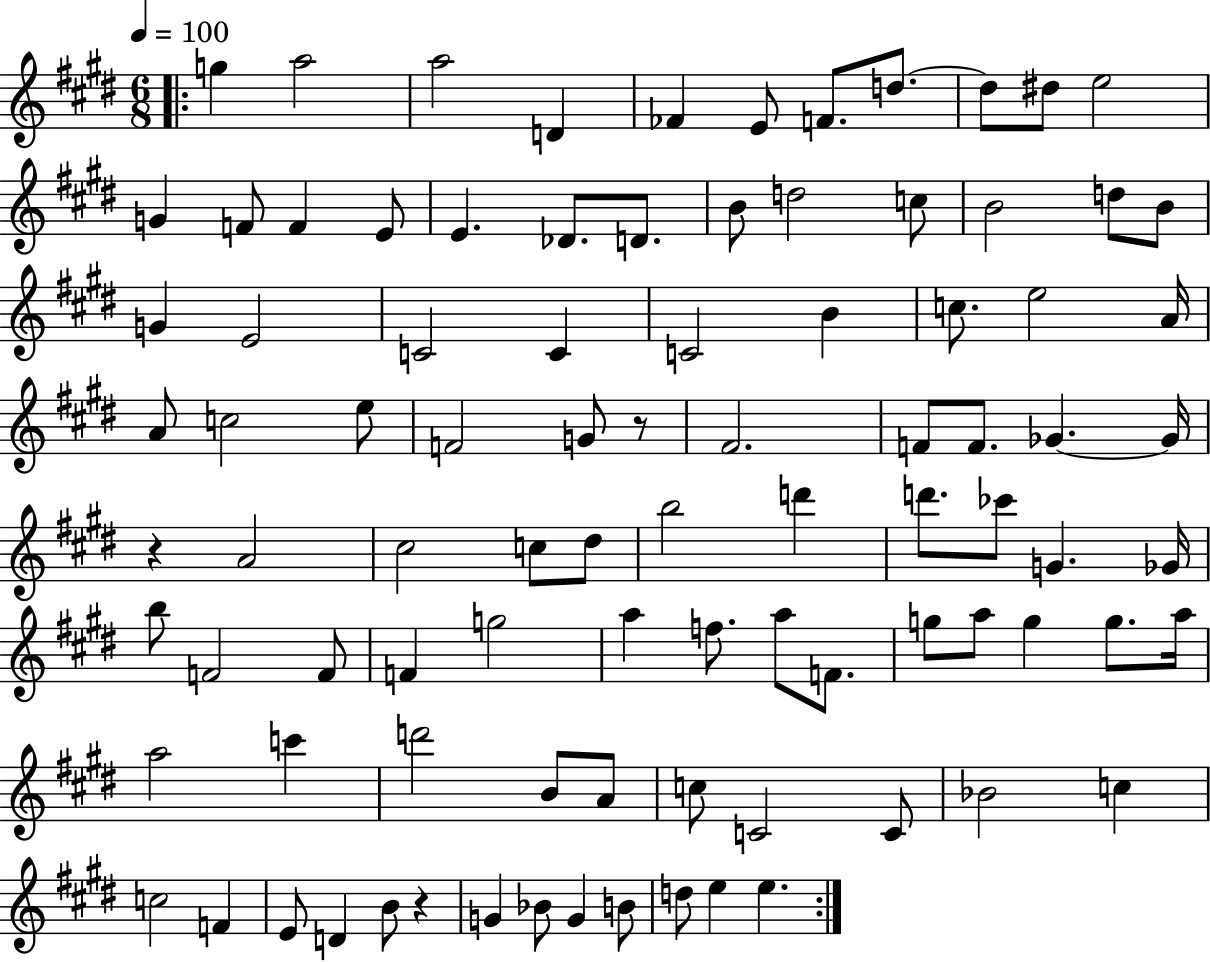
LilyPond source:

{
  \clef treble
  \numericTimeSignature
  \time 6/8
  \key e \major
  \tempo 4 = 100
  \repeat volta 2 { \bar ".|:" g''4 a''2 | a''2 d'4 | fes'4 e'8 f'8. d''8.~ | d''8 dis''8 e''2 | \break g'4 f'8 f'4 e'8 | e'4. des'8. d'8. | b'8 d''2 c''8 | b'2 d''8 b'8 | \break g'4 e'2 | c'2 c'4 | c'2 b'4 | c''8. e''2 a'16 | \break a'8 c''2 e''8 | f'2 g'8 r8 | fis'2. | f'8 f'8. ges'4.~ ges'16 | \break r4 a'2 | cis''2 c''8 dis''8 | b''2 d'''4 | d'''8. ces'''8 g'4. ges'16 | \break b''8 f'2 f'8 | f'4 g''2 | a''4 f''8. a''8 f'8. | g''8 a''8 g''4 g''8. a''16 | \break a''2 c'''4 | d'''2 b'8 a'8 | c''8 c'2 c'8 | bes'2 c''4 | \break c''2 f'4 | e'8 d'4 b'8 r4 | g'4 bes'8 g'4 b'8 | d''8 e''4 e''4. | \break }
}